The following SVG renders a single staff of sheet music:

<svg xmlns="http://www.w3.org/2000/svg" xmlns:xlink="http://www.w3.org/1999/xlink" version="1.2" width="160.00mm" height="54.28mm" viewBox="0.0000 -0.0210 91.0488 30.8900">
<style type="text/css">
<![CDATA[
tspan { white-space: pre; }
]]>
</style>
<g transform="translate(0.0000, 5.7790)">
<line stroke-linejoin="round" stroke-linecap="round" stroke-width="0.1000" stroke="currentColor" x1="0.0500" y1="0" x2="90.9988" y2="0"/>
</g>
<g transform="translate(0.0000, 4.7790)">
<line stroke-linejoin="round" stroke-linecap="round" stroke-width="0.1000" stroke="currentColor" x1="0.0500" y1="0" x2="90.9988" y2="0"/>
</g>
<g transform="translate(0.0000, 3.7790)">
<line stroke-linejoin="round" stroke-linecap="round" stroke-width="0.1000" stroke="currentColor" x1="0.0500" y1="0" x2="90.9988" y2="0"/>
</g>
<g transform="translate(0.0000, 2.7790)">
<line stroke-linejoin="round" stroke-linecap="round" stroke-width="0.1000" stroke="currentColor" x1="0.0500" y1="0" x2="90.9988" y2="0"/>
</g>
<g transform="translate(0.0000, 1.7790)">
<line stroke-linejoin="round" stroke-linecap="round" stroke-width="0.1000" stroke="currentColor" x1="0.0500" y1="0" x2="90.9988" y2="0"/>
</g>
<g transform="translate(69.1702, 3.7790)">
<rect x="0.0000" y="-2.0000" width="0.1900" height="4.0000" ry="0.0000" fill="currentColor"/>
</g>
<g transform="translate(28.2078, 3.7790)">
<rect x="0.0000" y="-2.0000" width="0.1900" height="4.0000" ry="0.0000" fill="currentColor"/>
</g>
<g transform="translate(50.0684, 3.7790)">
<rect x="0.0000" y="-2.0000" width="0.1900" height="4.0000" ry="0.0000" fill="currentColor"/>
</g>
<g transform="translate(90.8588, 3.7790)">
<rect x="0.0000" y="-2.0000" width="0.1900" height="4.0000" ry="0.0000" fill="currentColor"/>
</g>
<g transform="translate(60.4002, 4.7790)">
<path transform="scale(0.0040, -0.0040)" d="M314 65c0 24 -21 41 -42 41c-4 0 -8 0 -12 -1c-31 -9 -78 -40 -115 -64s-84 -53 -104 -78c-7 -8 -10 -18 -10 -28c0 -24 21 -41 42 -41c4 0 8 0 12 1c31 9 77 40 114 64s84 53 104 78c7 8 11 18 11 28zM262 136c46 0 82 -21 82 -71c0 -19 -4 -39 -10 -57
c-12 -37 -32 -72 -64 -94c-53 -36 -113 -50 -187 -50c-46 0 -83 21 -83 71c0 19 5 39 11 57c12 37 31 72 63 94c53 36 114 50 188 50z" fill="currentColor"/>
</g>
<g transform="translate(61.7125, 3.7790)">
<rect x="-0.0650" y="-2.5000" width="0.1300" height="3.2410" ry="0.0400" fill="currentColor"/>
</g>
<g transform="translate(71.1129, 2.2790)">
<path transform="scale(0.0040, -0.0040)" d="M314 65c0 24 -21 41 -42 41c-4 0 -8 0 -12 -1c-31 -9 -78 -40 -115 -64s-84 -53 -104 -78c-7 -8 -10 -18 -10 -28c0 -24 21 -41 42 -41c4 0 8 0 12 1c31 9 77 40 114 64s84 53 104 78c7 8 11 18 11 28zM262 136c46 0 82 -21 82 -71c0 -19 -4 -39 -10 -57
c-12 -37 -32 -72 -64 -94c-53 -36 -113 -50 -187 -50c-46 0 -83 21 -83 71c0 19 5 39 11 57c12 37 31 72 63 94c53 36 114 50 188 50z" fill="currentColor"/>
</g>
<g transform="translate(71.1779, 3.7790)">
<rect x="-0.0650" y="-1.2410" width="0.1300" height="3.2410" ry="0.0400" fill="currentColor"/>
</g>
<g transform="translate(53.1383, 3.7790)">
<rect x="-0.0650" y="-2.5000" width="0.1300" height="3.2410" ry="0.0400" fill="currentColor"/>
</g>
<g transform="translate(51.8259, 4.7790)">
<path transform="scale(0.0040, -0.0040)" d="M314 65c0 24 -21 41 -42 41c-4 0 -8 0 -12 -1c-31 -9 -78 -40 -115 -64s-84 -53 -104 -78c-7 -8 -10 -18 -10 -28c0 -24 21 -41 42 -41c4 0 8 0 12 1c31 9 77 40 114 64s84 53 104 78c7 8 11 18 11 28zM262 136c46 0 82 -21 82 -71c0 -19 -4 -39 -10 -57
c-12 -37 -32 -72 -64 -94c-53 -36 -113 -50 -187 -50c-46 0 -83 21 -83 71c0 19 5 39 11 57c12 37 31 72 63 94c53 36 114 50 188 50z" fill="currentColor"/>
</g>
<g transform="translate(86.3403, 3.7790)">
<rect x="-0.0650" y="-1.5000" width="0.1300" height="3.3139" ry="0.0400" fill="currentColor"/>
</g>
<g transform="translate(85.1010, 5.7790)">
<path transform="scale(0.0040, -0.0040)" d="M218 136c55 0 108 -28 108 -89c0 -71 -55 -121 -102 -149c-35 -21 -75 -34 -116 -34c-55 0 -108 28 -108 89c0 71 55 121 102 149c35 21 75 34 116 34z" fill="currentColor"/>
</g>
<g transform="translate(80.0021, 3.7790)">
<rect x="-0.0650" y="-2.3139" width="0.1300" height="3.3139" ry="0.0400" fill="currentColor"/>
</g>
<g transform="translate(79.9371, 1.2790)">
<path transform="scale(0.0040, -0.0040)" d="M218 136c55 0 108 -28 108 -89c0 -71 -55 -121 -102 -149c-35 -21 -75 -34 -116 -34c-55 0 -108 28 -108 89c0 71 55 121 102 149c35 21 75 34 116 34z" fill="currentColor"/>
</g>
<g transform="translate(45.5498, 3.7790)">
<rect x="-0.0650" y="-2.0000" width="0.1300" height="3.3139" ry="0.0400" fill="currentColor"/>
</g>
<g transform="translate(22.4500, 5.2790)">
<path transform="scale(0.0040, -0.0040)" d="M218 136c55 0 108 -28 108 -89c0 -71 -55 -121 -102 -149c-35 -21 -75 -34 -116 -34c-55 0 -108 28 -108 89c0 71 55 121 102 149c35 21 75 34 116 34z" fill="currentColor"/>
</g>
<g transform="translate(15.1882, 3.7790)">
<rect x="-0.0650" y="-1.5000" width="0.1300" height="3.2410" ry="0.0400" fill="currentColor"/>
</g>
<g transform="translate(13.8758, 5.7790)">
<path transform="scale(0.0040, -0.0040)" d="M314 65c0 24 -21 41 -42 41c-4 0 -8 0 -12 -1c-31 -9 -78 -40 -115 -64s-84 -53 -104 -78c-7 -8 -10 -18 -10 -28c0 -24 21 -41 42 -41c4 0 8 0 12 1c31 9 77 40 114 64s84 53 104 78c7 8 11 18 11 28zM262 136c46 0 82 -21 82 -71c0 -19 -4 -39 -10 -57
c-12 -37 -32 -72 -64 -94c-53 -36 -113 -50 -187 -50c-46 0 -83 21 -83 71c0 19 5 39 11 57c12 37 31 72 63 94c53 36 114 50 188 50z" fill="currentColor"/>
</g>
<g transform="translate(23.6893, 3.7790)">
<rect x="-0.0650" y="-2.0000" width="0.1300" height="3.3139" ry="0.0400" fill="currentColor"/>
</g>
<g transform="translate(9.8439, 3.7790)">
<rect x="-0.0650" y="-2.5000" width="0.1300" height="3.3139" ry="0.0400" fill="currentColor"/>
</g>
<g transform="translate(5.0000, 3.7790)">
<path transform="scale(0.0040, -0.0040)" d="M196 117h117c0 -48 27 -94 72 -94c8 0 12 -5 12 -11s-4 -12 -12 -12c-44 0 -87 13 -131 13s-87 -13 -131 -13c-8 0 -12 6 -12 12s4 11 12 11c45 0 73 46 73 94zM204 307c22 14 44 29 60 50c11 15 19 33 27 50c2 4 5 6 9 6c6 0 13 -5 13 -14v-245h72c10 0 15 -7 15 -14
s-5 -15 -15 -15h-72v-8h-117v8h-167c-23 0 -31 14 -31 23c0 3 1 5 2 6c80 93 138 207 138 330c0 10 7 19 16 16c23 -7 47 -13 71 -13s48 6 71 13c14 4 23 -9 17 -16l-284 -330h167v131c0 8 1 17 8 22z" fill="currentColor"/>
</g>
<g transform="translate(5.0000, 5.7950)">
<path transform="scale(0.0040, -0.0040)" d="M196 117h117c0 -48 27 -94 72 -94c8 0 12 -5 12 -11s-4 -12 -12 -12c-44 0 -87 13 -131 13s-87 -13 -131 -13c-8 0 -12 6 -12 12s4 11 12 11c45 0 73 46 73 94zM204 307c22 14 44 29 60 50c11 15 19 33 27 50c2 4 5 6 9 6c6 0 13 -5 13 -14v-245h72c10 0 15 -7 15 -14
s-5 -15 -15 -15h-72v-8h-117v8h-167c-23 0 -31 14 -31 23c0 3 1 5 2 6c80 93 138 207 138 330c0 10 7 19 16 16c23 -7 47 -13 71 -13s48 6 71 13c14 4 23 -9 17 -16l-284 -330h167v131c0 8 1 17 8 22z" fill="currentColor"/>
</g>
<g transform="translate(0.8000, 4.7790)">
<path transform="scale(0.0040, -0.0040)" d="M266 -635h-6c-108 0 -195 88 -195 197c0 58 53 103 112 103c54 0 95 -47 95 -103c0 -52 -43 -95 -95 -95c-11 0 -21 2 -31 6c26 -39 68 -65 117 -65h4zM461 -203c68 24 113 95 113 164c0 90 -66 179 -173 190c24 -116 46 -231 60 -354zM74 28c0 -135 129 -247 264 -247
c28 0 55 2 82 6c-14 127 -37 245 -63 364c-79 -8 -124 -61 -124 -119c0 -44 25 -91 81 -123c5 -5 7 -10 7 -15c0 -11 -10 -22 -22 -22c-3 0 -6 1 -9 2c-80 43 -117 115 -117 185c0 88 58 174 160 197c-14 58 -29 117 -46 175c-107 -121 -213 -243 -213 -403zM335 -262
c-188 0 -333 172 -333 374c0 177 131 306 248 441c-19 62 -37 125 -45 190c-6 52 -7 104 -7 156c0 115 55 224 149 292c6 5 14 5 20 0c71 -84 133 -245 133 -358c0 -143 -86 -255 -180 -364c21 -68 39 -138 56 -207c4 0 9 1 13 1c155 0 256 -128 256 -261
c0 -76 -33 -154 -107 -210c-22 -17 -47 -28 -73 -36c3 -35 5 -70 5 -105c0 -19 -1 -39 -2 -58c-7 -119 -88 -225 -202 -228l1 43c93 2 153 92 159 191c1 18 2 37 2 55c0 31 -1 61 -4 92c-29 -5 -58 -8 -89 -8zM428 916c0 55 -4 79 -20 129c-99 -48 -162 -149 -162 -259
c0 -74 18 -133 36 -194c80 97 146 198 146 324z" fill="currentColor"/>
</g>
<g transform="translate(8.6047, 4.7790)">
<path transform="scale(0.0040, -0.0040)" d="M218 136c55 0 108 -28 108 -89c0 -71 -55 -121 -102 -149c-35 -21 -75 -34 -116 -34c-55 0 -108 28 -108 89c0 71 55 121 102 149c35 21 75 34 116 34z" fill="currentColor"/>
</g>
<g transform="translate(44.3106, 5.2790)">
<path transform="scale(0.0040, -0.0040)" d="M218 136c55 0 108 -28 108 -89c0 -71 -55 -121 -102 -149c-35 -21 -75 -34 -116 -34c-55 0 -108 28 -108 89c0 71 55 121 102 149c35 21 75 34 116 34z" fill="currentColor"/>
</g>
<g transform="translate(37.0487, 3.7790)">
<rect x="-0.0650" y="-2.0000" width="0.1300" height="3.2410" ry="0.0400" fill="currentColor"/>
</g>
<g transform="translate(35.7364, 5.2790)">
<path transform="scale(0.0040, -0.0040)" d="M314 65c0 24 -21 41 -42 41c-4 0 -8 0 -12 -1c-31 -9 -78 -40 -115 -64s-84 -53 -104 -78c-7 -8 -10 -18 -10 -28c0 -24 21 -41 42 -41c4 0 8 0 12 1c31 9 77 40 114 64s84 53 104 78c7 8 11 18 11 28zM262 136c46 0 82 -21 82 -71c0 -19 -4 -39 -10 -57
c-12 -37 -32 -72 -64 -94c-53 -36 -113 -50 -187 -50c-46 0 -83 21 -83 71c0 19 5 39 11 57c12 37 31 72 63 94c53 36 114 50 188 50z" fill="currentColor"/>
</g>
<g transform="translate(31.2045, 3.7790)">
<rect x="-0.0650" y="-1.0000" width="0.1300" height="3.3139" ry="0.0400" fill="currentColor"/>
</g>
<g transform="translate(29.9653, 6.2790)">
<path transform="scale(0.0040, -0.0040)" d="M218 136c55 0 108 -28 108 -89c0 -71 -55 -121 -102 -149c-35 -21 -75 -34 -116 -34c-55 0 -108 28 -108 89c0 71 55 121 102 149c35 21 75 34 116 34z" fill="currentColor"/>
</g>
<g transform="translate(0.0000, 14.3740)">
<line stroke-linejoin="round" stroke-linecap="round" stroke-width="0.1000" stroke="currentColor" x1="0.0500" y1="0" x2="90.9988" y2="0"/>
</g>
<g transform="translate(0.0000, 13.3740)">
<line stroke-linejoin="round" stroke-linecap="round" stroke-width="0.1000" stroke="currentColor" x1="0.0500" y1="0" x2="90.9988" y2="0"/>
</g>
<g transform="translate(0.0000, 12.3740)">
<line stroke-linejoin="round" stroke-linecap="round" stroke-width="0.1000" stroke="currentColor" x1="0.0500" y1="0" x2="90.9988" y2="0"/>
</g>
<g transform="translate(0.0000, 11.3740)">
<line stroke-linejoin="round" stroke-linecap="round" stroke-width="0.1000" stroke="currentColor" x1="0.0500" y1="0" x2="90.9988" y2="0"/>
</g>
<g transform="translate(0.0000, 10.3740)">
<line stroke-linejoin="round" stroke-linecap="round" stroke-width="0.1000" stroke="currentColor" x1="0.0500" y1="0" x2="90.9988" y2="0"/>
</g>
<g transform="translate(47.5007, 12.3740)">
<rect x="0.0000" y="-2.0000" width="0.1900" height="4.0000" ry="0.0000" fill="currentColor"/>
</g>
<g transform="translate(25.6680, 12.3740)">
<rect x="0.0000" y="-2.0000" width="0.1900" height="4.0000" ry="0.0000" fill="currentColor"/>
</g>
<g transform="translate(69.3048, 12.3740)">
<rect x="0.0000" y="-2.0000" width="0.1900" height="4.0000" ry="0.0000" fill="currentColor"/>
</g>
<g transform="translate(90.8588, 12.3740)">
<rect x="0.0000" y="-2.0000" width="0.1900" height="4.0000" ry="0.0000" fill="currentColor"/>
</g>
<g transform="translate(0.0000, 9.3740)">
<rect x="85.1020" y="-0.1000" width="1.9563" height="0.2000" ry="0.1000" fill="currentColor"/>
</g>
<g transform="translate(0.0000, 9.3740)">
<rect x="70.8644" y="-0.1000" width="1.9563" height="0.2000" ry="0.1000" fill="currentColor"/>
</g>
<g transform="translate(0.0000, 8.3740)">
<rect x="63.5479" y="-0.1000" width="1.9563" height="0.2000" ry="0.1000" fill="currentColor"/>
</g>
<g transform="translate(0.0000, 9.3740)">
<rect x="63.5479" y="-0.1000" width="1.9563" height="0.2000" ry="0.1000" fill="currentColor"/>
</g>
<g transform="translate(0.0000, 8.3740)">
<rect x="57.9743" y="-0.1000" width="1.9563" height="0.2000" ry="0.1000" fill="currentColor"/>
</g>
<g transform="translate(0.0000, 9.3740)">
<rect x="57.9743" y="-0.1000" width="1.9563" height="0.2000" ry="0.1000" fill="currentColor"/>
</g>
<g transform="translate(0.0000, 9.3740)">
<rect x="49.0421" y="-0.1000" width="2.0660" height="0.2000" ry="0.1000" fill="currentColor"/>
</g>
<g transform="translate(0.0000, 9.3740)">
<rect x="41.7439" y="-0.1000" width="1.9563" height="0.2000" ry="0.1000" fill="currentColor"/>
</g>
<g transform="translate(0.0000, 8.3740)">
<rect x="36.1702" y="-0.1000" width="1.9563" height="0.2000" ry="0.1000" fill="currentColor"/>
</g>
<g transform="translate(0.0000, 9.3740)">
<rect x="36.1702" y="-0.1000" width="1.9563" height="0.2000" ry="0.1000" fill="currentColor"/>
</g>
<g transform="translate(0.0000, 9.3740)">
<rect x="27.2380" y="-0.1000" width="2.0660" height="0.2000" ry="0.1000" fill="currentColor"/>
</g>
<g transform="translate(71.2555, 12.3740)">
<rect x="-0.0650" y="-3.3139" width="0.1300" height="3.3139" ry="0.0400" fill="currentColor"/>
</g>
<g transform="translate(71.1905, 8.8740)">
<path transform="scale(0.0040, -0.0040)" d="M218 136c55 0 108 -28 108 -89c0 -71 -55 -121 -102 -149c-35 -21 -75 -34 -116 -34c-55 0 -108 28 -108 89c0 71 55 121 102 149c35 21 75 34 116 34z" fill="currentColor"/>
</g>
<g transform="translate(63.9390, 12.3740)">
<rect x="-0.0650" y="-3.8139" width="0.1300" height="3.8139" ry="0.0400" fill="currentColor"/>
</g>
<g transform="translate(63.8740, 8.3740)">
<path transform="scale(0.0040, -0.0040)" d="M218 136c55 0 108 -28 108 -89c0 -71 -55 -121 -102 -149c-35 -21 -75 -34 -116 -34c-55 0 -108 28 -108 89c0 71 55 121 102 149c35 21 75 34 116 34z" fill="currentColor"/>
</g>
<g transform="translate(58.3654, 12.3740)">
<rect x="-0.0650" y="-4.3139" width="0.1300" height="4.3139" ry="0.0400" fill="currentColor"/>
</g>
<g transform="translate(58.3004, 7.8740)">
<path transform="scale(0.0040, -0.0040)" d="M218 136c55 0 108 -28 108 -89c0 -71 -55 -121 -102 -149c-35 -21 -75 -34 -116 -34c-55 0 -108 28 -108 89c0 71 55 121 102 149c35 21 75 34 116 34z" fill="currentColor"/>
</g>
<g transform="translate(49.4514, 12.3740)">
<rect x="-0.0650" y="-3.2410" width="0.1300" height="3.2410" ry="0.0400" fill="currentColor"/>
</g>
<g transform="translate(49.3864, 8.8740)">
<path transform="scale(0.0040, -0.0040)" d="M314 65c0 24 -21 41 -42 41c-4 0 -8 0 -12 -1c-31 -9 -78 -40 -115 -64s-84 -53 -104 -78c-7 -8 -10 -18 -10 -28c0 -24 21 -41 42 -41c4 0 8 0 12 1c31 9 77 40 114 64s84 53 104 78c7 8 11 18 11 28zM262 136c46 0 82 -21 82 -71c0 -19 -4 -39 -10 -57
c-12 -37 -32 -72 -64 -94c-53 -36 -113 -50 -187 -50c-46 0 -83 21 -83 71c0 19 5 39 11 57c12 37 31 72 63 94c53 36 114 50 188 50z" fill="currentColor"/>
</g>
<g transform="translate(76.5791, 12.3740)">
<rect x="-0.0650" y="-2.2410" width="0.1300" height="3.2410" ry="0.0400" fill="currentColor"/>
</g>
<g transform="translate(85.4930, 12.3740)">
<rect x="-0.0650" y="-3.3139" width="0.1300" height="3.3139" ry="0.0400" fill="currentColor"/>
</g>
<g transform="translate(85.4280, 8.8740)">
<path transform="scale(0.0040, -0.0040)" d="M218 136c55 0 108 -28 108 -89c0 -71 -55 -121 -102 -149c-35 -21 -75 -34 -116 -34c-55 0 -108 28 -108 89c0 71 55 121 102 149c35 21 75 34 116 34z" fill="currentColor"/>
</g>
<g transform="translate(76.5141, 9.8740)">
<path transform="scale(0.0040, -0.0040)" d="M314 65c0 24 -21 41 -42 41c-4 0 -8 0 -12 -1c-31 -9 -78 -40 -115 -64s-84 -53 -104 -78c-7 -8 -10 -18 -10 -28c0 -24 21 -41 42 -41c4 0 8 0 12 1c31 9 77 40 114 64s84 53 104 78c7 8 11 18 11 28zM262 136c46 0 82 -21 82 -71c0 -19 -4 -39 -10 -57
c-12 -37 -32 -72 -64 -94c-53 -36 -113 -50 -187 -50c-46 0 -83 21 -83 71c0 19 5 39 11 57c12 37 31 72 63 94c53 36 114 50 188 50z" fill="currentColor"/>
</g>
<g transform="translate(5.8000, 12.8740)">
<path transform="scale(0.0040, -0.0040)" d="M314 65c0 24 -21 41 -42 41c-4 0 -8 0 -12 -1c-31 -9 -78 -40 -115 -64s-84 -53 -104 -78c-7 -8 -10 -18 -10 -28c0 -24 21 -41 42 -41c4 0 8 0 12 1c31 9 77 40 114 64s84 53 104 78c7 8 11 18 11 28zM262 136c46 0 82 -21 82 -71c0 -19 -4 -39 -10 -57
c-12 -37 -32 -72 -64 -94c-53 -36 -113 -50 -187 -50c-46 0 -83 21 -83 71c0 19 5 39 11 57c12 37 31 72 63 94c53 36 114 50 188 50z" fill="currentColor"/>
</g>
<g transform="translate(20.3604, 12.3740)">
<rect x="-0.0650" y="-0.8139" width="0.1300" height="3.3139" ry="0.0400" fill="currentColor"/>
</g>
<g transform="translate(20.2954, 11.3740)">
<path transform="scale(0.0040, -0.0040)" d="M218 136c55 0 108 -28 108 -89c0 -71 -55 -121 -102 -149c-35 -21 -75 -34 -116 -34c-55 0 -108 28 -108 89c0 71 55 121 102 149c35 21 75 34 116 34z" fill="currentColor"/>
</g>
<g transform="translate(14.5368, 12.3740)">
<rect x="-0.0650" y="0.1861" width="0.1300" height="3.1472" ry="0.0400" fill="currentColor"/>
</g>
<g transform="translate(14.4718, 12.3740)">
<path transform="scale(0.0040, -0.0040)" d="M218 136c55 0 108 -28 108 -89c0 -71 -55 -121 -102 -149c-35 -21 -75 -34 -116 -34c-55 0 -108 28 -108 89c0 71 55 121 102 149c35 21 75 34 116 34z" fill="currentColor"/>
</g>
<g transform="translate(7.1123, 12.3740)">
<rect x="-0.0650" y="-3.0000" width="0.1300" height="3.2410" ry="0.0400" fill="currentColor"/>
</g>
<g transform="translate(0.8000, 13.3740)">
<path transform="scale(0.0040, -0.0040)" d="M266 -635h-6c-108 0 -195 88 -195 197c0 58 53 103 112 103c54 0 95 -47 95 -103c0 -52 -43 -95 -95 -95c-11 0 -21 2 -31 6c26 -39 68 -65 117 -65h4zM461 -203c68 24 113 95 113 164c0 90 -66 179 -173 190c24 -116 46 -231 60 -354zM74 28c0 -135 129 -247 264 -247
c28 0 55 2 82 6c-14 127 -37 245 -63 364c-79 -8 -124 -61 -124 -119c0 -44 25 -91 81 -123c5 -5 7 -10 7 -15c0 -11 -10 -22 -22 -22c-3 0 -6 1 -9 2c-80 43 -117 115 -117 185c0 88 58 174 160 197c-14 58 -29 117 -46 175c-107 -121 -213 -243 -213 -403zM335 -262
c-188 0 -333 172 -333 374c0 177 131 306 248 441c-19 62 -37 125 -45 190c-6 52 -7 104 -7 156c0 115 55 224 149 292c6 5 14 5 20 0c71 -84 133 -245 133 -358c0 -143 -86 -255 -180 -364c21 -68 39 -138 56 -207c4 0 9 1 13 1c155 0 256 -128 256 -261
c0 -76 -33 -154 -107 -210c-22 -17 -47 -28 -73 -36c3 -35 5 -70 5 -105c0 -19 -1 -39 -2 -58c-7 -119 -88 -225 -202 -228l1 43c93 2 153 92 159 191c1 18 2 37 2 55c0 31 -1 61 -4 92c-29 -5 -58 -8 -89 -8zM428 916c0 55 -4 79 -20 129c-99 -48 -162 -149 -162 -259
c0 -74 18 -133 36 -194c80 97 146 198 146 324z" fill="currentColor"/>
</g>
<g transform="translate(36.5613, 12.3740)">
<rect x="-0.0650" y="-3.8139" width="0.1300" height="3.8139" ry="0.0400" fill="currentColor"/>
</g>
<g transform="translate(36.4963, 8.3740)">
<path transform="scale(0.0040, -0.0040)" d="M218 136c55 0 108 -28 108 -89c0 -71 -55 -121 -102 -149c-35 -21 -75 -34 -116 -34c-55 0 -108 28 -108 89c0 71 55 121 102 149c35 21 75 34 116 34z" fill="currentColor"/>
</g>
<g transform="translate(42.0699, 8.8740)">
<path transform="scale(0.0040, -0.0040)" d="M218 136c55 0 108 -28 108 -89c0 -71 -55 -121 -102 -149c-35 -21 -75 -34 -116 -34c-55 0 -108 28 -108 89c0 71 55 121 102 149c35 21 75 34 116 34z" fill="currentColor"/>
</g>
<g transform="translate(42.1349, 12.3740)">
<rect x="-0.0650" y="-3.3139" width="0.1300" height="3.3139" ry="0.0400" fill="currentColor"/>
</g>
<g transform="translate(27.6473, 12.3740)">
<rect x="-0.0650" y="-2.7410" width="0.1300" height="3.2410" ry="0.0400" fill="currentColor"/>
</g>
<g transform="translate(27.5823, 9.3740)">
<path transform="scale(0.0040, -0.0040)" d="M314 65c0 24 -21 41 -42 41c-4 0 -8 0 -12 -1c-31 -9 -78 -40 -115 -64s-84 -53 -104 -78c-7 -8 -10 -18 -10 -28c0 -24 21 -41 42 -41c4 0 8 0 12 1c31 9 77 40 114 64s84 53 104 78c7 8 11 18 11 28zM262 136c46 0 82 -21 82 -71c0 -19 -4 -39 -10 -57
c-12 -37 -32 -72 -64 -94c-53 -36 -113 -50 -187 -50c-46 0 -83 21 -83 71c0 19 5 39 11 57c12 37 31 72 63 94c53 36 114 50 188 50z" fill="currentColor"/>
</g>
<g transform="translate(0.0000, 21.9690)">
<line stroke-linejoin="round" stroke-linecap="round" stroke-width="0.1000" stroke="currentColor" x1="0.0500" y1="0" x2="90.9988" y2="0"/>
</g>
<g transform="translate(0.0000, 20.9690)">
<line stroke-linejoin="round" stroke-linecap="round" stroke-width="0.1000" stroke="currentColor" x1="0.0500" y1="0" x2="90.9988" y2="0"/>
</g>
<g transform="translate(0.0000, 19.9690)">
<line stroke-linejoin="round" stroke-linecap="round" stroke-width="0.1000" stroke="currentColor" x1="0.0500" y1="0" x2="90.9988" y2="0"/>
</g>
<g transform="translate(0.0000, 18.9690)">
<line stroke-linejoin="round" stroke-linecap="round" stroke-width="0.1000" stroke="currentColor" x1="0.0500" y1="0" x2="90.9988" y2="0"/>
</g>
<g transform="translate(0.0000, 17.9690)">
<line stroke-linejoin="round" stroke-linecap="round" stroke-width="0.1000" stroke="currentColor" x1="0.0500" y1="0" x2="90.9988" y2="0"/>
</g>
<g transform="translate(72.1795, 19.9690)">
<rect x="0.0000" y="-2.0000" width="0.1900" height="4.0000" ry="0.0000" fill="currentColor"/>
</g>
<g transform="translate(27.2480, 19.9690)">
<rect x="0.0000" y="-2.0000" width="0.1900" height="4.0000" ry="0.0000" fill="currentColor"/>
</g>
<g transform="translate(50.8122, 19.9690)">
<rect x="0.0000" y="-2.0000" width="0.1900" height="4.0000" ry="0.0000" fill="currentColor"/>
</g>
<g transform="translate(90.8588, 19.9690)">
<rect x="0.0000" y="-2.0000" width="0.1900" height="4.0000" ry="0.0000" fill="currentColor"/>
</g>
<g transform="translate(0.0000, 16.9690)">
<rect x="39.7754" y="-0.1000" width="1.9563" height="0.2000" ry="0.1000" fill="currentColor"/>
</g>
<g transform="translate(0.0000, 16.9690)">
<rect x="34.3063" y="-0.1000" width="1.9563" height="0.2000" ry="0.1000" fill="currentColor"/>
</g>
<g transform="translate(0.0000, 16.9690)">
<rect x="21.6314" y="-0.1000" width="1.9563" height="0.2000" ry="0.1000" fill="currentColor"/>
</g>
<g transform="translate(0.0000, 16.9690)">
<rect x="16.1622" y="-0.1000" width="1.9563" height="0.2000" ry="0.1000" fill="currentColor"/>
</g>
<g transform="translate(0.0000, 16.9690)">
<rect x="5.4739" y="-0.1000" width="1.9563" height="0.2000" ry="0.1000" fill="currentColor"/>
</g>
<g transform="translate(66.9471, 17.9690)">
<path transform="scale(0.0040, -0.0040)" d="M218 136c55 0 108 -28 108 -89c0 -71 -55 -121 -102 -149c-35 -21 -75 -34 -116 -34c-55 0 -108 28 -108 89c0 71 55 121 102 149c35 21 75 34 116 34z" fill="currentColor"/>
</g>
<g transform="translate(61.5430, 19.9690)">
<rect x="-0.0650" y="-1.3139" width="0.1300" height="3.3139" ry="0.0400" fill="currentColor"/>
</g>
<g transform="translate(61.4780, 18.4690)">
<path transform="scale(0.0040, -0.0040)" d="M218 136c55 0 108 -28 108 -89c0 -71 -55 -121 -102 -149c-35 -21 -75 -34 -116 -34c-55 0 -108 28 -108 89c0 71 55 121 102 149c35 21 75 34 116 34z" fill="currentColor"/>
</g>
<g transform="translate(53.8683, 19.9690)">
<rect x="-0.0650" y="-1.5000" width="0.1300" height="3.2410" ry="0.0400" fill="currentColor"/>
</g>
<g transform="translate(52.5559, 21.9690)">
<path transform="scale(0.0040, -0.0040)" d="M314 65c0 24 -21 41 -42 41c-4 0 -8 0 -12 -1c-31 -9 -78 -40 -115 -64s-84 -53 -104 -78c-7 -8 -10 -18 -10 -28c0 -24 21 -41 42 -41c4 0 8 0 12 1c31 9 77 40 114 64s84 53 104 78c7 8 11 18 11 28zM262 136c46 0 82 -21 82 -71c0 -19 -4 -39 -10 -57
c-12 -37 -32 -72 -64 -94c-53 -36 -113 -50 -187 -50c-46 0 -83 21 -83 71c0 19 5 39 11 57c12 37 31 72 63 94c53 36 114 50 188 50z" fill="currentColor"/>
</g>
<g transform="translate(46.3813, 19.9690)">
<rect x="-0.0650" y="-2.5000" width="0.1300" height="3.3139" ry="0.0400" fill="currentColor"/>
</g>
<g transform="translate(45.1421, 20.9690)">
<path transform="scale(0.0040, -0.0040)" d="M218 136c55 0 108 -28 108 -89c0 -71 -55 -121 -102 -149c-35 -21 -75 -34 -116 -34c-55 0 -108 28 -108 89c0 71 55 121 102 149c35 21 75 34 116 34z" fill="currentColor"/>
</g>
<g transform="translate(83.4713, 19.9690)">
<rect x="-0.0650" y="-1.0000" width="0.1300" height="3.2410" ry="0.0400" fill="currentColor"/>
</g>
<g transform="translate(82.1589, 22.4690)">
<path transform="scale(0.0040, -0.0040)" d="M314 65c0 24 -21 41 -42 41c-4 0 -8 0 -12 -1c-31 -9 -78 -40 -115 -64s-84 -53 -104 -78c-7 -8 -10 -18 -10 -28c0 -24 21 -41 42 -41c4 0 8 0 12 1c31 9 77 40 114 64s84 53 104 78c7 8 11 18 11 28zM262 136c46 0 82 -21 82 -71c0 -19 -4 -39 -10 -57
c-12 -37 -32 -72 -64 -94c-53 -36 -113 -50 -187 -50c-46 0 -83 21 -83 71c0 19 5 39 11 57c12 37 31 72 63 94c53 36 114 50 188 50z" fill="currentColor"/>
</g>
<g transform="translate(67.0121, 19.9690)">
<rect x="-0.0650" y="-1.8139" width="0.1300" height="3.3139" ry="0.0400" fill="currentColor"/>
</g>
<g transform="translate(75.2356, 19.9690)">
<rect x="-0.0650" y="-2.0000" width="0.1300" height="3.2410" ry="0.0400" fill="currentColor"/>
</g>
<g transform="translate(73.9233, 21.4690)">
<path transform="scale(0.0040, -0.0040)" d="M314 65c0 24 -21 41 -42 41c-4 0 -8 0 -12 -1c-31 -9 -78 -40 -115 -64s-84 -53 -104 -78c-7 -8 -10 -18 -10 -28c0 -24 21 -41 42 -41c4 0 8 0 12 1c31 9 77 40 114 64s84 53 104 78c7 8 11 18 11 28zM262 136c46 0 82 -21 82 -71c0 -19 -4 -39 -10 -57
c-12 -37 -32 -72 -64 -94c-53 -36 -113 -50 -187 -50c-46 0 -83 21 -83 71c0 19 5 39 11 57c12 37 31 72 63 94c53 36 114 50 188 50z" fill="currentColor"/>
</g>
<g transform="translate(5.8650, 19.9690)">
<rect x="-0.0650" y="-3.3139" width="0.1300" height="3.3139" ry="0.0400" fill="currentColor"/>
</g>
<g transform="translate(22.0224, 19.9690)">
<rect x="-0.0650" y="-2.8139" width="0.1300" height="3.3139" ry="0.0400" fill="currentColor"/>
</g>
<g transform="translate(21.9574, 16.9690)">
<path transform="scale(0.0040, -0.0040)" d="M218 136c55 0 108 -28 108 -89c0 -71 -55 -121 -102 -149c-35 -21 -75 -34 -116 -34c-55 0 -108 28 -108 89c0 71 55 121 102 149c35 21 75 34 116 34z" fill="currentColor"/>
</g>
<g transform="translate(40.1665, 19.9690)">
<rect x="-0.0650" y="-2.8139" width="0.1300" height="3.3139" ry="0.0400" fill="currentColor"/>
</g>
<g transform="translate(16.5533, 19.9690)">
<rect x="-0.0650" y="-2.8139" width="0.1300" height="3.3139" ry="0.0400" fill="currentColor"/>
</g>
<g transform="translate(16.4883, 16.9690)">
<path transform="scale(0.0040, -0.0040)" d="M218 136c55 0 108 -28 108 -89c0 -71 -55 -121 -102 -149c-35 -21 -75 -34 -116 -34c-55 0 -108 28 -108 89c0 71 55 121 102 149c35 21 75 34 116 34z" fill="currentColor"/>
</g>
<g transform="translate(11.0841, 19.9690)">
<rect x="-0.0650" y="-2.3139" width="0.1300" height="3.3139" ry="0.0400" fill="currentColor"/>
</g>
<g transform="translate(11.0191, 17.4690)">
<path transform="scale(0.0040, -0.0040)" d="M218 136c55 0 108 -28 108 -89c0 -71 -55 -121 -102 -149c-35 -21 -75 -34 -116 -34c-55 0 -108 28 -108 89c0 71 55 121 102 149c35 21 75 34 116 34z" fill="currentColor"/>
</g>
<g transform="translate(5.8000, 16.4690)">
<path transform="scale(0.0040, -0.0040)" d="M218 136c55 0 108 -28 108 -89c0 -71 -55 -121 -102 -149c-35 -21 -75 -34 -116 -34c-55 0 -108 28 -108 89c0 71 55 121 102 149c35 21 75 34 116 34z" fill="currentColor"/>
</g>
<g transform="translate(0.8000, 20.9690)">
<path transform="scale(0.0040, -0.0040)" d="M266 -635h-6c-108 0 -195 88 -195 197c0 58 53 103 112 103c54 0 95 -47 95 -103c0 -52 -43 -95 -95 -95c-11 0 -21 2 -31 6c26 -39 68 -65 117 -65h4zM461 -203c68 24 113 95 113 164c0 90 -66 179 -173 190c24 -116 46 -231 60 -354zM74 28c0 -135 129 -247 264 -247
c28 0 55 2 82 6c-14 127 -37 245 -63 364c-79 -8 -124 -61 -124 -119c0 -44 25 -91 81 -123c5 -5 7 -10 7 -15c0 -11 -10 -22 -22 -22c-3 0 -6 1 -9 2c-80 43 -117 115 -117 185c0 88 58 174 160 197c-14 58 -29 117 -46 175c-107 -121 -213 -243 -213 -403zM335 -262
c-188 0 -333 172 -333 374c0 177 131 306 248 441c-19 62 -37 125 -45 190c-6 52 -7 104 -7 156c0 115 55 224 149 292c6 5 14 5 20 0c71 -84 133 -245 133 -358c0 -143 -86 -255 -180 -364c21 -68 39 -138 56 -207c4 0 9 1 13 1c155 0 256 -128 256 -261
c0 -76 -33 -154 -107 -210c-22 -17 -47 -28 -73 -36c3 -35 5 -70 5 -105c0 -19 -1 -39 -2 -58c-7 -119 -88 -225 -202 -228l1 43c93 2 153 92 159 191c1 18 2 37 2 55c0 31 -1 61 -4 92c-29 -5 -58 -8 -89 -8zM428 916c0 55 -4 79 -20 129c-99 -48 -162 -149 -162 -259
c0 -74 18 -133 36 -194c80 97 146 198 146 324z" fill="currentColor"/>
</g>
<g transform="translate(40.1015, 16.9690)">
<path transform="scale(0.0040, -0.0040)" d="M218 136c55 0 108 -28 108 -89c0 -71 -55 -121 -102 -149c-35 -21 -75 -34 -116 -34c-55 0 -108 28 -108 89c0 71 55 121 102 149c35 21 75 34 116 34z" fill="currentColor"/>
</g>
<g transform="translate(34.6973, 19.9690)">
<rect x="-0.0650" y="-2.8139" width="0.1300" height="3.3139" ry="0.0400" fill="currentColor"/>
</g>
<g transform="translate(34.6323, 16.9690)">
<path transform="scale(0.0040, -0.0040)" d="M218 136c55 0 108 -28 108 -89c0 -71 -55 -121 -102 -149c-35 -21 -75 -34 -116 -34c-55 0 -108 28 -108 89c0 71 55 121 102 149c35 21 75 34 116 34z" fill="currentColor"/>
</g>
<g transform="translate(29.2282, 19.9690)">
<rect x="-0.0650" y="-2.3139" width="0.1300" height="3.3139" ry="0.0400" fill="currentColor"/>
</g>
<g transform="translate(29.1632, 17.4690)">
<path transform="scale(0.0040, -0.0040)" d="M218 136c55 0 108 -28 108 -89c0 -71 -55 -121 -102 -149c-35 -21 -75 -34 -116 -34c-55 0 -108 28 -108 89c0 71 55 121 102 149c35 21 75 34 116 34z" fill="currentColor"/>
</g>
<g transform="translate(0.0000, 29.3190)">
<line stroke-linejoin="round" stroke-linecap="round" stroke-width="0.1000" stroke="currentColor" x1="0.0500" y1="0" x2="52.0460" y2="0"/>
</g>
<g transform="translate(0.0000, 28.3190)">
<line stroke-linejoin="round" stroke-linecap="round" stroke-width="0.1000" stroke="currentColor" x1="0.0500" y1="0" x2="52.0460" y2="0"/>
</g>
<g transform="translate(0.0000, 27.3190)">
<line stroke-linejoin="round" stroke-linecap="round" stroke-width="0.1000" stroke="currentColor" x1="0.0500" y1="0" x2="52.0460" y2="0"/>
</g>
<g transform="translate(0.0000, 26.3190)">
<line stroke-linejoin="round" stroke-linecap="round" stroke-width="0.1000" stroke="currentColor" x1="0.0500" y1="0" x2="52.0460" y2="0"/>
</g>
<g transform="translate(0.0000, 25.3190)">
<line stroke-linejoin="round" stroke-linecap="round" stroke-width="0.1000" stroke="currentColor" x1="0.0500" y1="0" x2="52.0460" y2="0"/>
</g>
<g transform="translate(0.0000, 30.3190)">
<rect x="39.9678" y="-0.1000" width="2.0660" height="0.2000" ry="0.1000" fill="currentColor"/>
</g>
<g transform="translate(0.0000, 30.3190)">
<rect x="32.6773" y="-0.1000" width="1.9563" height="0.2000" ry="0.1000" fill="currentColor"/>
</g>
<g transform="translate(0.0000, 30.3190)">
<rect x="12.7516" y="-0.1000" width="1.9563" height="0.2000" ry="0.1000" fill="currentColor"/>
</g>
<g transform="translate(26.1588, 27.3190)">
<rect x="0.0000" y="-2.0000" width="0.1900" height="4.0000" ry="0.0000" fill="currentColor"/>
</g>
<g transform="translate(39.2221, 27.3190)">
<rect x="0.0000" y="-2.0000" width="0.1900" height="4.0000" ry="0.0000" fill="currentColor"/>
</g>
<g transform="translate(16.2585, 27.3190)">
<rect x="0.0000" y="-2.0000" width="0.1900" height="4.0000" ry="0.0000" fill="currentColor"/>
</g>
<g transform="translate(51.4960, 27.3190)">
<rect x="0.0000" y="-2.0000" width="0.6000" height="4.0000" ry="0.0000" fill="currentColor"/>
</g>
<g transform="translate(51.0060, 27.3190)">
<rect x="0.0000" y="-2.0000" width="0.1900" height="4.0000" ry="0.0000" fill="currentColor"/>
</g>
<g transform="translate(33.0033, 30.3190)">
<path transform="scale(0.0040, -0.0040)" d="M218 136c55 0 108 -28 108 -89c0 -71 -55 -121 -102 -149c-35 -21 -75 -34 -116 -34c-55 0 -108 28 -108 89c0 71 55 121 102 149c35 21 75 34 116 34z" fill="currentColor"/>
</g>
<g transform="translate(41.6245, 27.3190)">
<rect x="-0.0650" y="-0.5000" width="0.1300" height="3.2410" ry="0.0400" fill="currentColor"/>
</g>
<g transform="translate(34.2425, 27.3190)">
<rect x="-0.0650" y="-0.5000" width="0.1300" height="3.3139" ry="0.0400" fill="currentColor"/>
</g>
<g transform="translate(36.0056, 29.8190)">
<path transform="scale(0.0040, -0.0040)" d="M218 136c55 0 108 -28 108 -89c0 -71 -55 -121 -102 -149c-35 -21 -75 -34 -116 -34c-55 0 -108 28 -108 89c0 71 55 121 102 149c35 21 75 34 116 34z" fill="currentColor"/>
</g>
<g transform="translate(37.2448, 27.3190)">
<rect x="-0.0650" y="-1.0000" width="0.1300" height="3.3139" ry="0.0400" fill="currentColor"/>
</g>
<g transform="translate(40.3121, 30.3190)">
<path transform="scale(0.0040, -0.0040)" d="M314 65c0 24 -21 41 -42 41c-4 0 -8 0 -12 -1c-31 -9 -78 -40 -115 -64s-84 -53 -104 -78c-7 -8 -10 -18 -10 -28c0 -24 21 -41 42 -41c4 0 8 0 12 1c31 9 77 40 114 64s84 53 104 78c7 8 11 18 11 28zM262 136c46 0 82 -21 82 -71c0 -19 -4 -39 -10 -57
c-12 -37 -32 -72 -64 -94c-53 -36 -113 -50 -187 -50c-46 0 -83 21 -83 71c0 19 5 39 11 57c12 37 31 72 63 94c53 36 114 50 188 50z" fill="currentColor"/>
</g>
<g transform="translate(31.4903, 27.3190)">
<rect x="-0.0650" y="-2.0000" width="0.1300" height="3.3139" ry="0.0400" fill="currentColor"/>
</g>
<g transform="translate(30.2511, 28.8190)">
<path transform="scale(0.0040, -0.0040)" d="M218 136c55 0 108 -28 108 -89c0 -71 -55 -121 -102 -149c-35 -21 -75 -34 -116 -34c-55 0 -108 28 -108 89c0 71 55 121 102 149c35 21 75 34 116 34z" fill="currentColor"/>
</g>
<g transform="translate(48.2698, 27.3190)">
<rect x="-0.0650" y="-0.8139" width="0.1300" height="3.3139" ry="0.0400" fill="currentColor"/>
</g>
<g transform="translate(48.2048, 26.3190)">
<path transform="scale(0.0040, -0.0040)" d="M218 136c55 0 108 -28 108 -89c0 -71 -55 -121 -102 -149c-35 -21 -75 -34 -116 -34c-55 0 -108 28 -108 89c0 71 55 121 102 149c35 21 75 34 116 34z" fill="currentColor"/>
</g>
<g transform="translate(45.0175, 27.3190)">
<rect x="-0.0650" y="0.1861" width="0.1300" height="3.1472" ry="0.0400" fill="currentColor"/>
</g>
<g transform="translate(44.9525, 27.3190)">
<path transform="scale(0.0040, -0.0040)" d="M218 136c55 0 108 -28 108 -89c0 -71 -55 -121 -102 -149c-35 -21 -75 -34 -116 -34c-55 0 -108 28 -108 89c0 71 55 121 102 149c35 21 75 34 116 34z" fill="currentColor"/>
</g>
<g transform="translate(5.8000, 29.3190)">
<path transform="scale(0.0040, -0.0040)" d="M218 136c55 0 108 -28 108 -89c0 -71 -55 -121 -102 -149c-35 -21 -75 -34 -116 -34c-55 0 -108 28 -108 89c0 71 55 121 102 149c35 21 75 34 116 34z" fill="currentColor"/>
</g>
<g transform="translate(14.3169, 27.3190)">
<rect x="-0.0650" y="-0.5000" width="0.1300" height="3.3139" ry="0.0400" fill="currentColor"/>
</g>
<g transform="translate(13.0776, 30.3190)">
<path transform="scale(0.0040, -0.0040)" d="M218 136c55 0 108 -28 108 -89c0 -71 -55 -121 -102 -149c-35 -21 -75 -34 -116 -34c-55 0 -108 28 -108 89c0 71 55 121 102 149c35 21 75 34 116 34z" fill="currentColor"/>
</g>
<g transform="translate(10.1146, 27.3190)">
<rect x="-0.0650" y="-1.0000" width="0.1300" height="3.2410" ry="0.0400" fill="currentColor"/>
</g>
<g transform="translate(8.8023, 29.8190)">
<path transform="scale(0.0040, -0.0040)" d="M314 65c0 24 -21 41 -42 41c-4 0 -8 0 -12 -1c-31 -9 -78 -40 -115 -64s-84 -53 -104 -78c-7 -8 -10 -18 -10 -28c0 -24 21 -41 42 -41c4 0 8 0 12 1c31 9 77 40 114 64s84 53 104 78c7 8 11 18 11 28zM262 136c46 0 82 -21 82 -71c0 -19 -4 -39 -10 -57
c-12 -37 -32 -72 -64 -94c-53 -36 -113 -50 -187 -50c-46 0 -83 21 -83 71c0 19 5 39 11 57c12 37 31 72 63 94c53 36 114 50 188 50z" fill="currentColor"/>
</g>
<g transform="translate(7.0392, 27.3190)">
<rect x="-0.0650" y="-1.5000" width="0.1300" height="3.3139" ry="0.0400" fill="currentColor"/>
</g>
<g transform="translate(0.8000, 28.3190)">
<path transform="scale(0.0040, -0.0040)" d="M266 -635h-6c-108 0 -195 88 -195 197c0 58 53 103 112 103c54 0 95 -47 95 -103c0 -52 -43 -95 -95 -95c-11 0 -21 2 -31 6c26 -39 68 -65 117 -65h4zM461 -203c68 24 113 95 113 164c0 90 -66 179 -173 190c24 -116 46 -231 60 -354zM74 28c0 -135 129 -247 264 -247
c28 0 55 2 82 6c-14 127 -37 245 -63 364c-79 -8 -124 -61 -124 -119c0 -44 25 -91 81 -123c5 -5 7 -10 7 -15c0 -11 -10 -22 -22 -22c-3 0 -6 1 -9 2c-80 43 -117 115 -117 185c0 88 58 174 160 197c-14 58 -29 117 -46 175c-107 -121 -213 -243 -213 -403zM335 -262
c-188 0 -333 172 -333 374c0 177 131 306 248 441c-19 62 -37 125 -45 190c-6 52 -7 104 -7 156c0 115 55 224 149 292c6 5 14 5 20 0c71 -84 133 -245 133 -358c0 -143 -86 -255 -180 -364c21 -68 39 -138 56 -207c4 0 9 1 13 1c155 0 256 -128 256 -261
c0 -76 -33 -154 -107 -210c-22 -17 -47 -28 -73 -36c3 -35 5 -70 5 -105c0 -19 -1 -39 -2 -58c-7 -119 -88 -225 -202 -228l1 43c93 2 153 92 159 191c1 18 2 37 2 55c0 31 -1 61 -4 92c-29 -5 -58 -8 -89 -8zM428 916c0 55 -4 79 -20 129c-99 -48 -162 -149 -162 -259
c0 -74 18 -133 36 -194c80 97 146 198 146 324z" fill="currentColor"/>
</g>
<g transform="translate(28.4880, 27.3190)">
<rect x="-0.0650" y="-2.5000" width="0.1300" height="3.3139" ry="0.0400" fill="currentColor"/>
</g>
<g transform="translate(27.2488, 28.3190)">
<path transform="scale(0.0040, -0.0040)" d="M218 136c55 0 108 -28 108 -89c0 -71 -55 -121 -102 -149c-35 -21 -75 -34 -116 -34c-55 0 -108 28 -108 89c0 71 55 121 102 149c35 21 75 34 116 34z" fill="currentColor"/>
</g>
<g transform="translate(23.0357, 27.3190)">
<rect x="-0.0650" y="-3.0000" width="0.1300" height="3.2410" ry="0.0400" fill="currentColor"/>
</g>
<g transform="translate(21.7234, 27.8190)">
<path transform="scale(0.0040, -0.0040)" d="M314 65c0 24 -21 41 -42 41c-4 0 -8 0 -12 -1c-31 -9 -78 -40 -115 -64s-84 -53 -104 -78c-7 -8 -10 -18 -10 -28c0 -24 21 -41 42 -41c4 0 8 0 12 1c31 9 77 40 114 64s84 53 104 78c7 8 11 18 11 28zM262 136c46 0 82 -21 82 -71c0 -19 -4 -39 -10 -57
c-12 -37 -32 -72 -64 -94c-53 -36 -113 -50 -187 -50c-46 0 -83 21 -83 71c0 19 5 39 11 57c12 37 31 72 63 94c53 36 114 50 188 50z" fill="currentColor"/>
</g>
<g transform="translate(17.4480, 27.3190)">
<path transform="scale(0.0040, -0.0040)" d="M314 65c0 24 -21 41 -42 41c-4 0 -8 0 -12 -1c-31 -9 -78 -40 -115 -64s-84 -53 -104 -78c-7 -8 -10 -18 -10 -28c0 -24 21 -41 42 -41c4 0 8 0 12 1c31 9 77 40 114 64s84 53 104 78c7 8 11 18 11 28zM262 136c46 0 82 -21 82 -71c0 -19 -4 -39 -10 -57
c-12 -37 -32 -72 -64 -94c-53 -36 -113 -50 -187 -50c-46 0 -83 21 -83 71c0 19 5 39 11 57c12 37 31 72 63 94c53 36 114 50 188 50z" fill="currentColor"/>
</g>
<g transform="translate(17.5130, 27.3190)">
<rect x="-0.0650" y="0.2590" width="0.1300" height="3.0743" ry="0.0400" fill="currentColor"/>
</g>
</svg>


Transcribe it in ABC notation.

X:1
T:
M:4/4
L:1/8
K:C
G2 E4 F2 | D2 F4 F2 | G4 G4 | e4 g2 E2 |
A4 B2 d2 | a4 c'2 b2 | b4 d'2 c'2 | b2 g4 b2 |
b2 g2 a2 a2 | g2 a2 a2 G2 | E4 e2 f2 | F4 D4 |
E2 D4 C2 | B4 A4 | G2 F2 C2 D2 | C4 B2 d2 |]